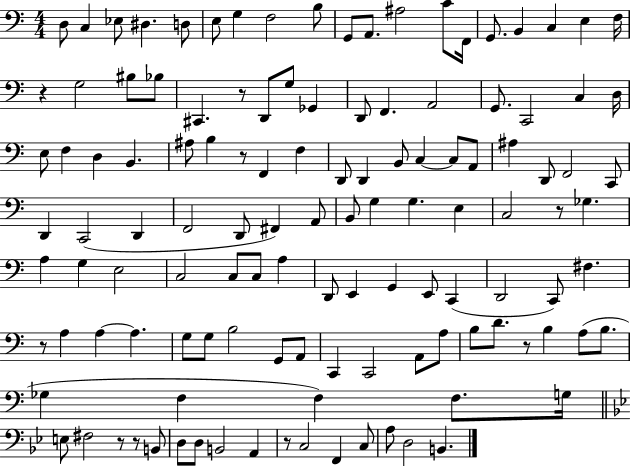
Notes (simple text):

D3/e C3/q Eb3/e D#3/q. D3/e E3/e G3/q F3/h B3/e G2/e A2/e. A#3/h C4/e F2/s G2/e. B2/q C3/q E3/q F3/s R/q G3/h B#3/e Bb3/e C#2/q. R/e D2/e G3/e Gb2/q D2/e F2/q. A2/h G2/e. C2/h C3/q D3/s E3/e F3/q D3/q B2/q. A#3/e B3/q R/e F2/q F3/q D2/e D2/q B2/e C3/q C3/e A2/e A#3/q D2/e F2/h C2/e D2/q C2/h D2/q F2/h D2/e F#2/q A2/e B2/e G3/q G3/q. E3/q C3/h R/e Gb3/q. A3/q G3/q E3/h C3/h C3/e C3/e A3/q D2/e E2/q G2/q E2/e C2/q D2/h C2/e F#3/q. R/e A3/q A3/q A3/q. G3/e G3/e B3/h G2/e A2/e C2/q C2/h A2/e A3/e B3/e D4/e. R/e B3/q A3/e B3/e. Gb3/q F3/q F3/q F3/e. G3/s E3/e F#3/h R/e R/e B2/e D3/e D3/e B2/h A2/q R/e C3/h F2/q C3/e A3/e D3/h B2/q.